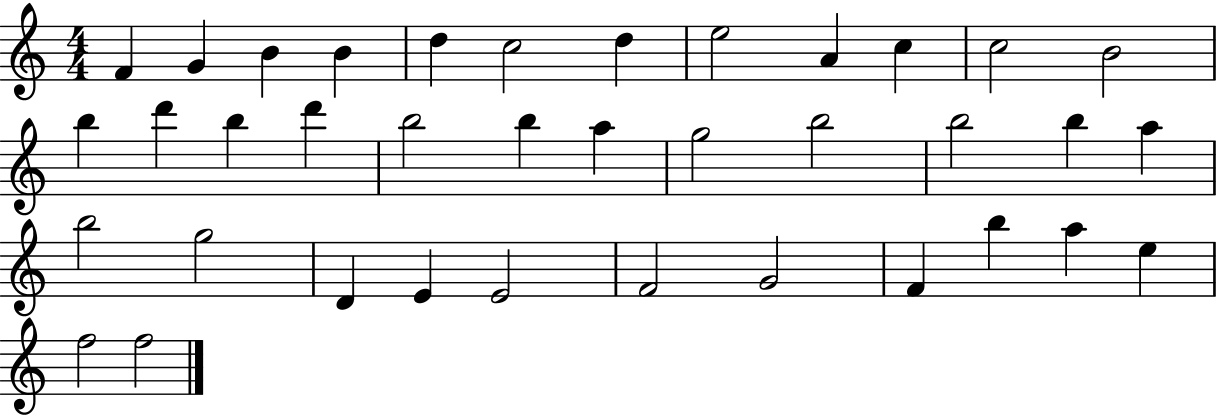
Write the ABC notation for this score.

X:1
T:
M:4/4
L:1/8
K:C
F2 G2 B2 B2 | d2 c4 d2 | e4 A2 c2 | c4 B4 |
b2 d'2 b2 d'2 | b4 b2 a2 | g4 b4 | b4 b2 a2 |
b4 g4 | D2 E2 E4 | F4 G4 | F2 b2 a2 e2 |
f4 f4 |]